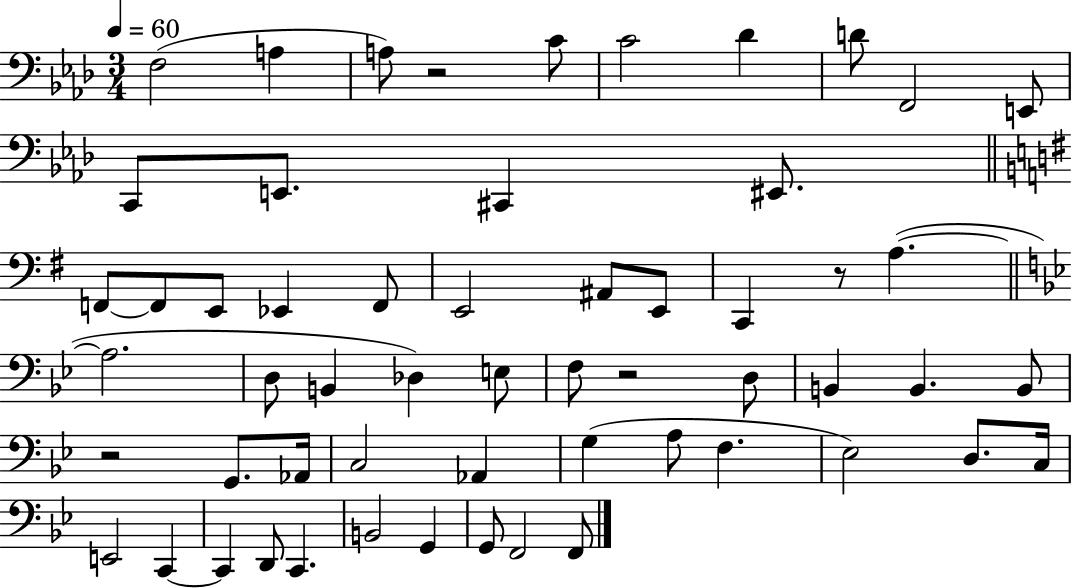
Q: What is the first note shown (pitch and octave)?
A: F3